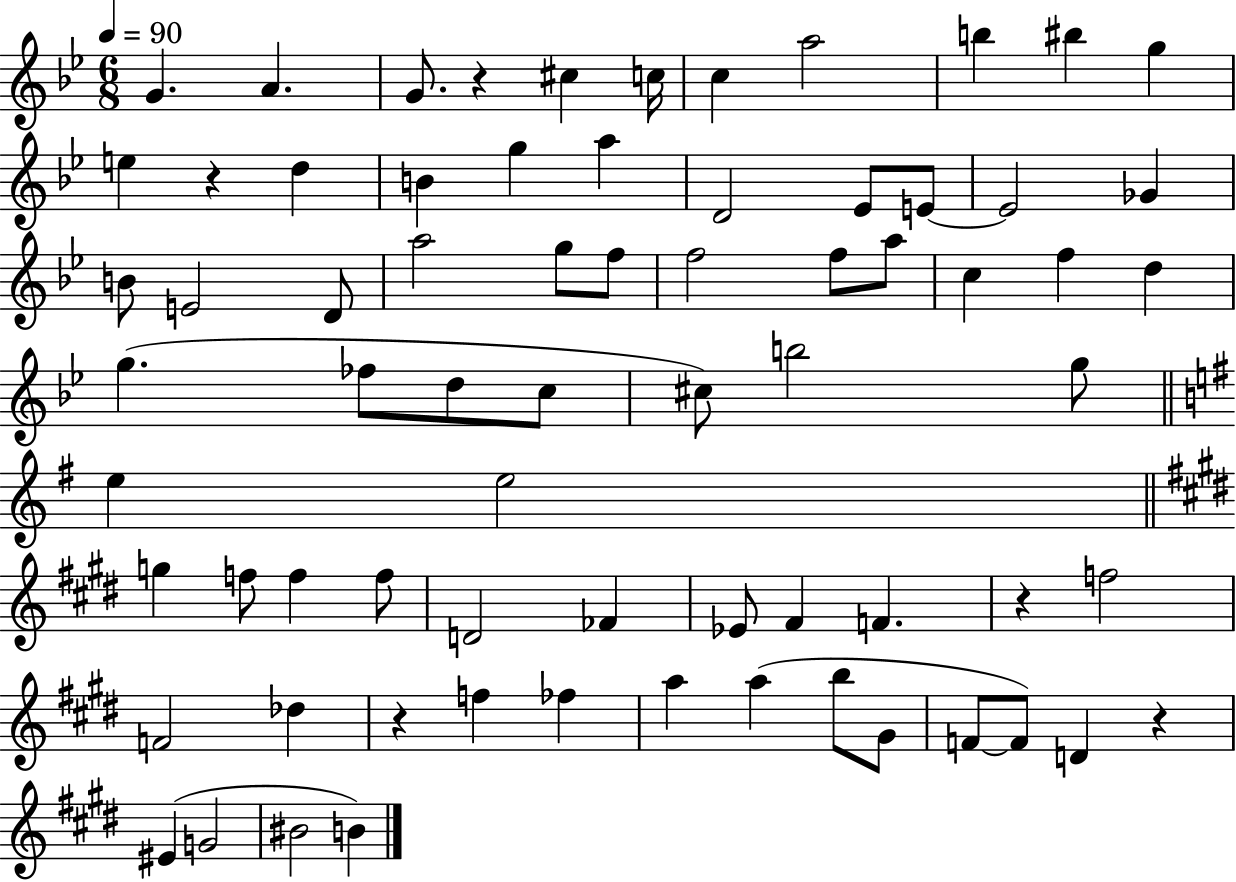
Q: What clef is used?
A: treble